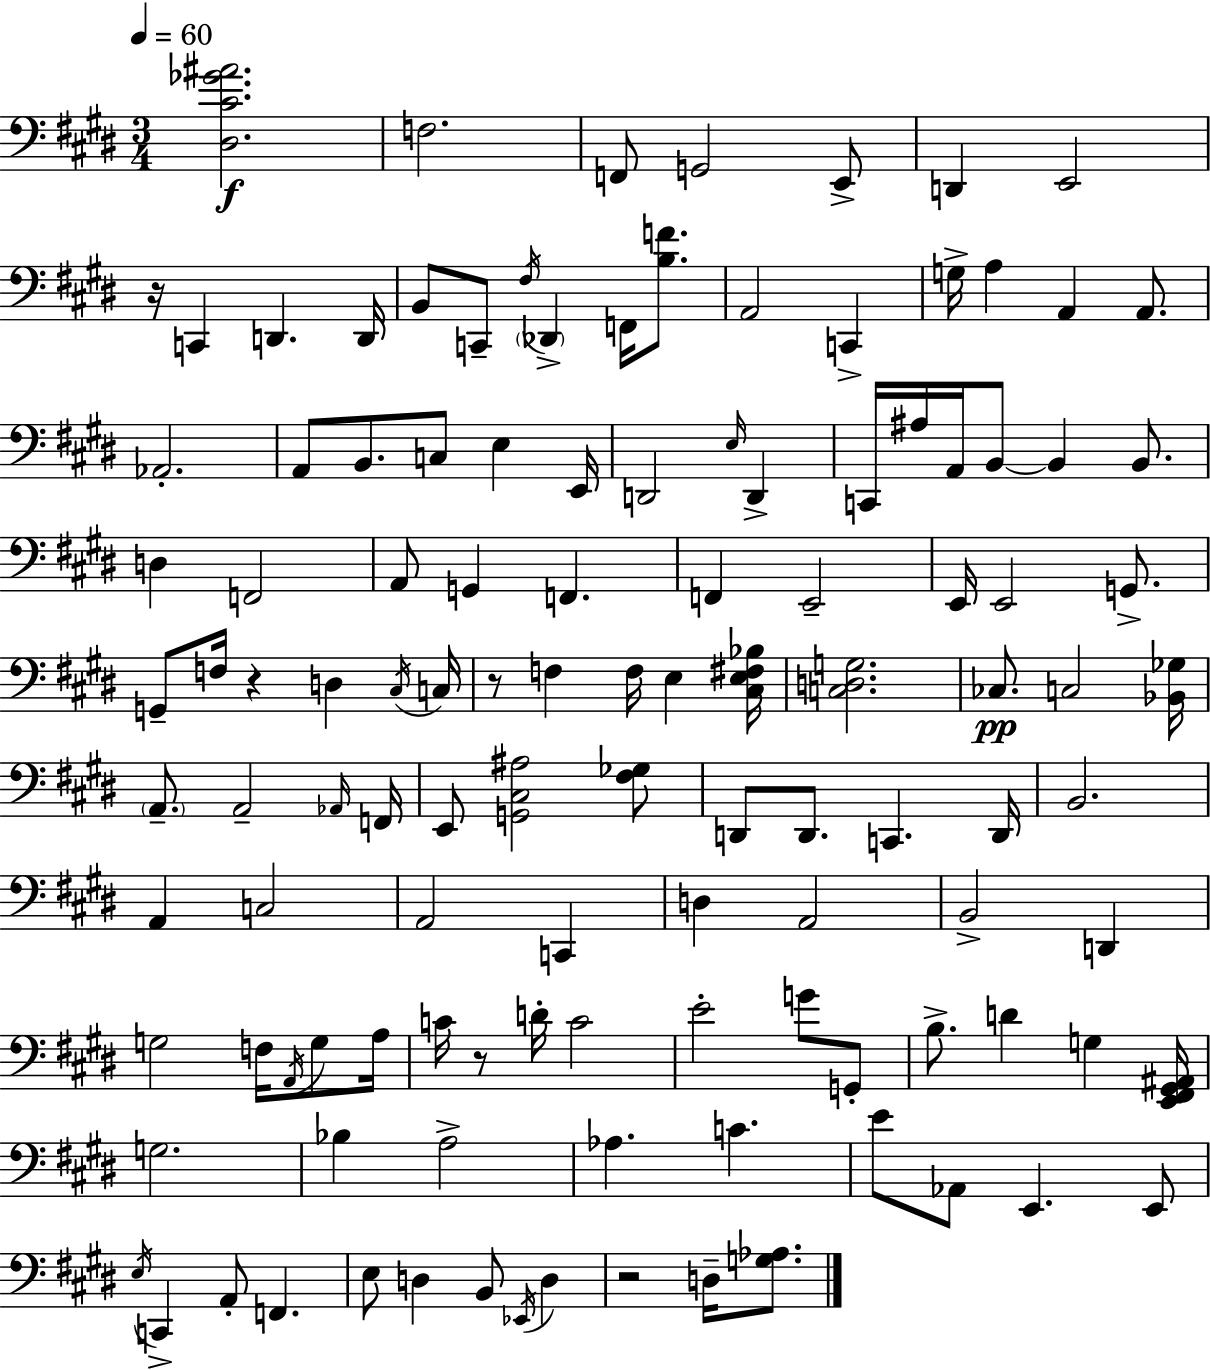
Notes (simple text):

[D#3,C#4,Gb4,A#4]/h. F3/h. F2/e G2/h E2/e D2/q E2/h R/s C2/q D2/q. D2/s B2/e C2/e {F#3/s} Db2/q F2/s [B3,F4]/e. A2/h C2/q G3/s A3/q A2/q A2/e. Ab2/h. A2/e B2/e. C3/e E3/q E2/s D2/h {E3/s} D2/q C2/s A#3/s A2/s B2/e B2/q B2/e. D3/q F2/h A2/e G2/q F2/q. F2/q E2/h E2/s E2/h G2/e. G2/e F3/s R/q D3/q {C#3/s} C3/s R/e F3/q F3/s E3/q [C#3,E3,F#3,Bb3]/s [C3,D3,G3]/h. Cb3/e. C3/h [Bb2,Gb3]/s A2/e. A2/h {Ab2/s} F2/s E2/e [G2,C#3,A#3]/h [F#3,Gb3]/e D2/e D2/e. C2/q. D2/s B2/h. A2/q C3/h A2/h C2/q D3/q A2/h B2/h D2/q G3/h F3/s {A2/s} G3/e A3/s C4/s R/e D4/s C4/h E4/h G4/e G2/e B3/e. D4/q G3/q [E2,F#2,G#2,A#2]/s G3/h. Bb3/q A3/h Ab3/q. C4/q. E4/e Ab2/e E2/q. E2/e {E3/s} C2/q A2/e F2/q. E3/e D3/q B2/e {Eb2/s} D3/q R/h D3/s [G3,Ab3]/e.